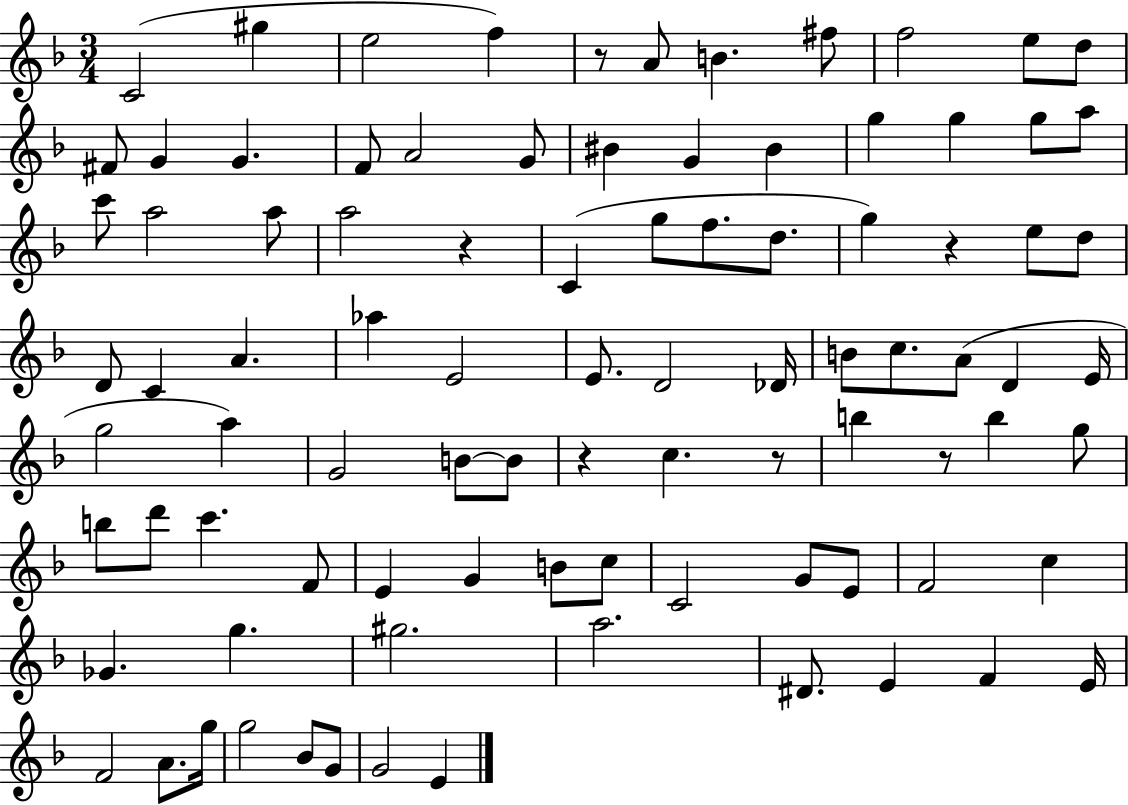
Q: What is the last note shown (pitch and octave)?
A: E4